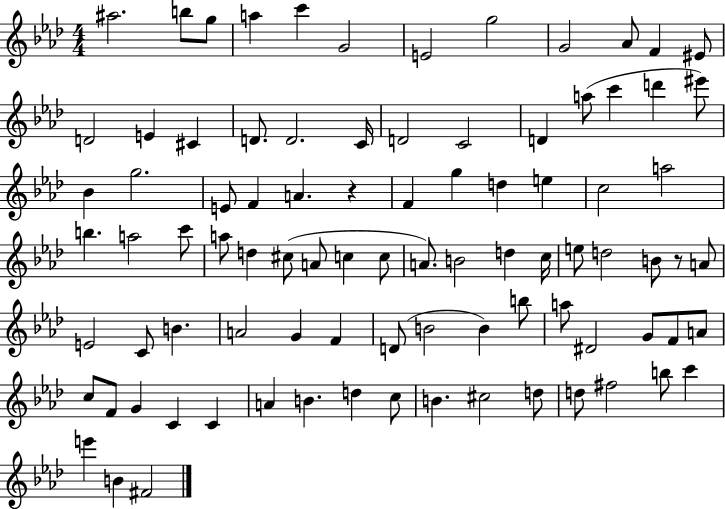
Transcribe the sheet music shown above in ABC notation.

X:1
T:
M:4/4
L:1/8
K:Ab
^a6 =b g | =a2 c'2 G4 | =E4 g4 | G4 A F2 ^E |
=D4 =E2 ^C2 | =D3/2 =D6 C/2 | =D4 C4 | =D2 (=a c'2 =d'2 ^e') |
B2 g6 | =E F2 =A3 z2 | F2 g2 =d2 =e2 | c4 =a4 |
=b3 =a4 c' | =a =d2 (^c =A =c2 =c | =A3/2) =B4 =d2 c/2 | =e =d4 =B z =A |
=E4 C =B3 | =A4 G2 F2 | (=D =B4 =B2) =b | =a ^D4 G F =A |
c F G2 C2 C2 | =A2 =B3 =d2 c | =B3 ^c4 =d | =d ^f4 =b c'2 |
=e'2 =B2 ^F4 |]